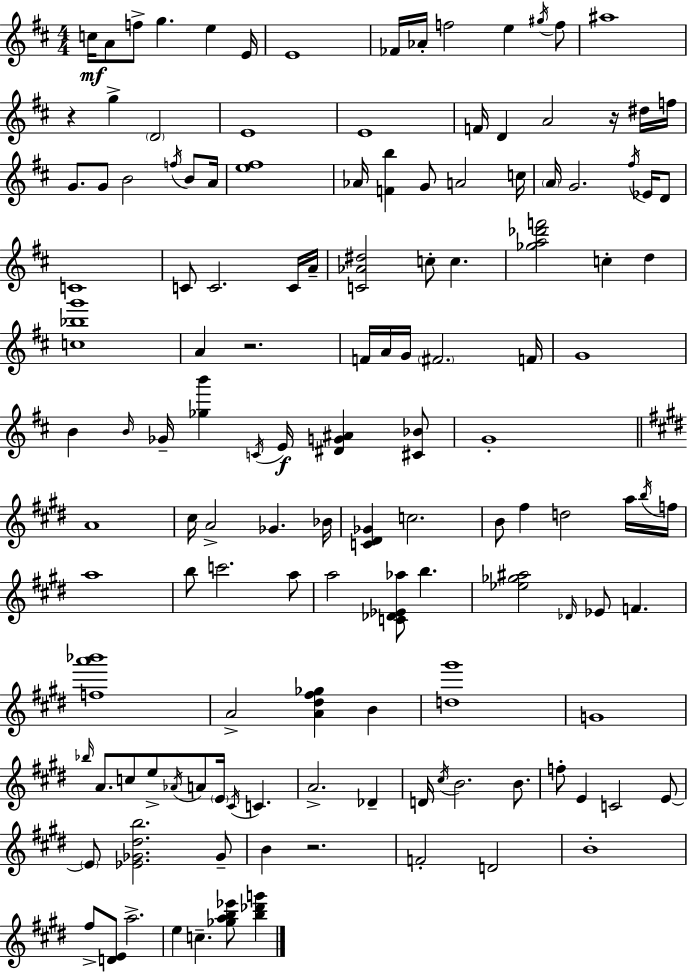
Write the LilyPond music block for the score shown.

{
  \clef treble
  \numericTimeSignature
  \time 4/4
  \key d \major
  c''16\mf a'8 f''8-> g''4. e''4 e'16 | e'1 | fes'16 aes'16-. f''2 e''4 \acciaccatura { gis''16 } f''8 | ais''1 | \break r4 g''4-> \parenthesize d'2 | e'1 | e'1 | f'16 d'4 a'2 r16 dis''16 f''16 | \break g'8. g'8 b'2 \acciaccatura { f''16 } b'8 a'16 | <e'' fis''>1 | aes'16 <f' b''>4 g'8 a'2 c''16 | \parenthesize a'16 g'2. \acciaccatura { fis''16 } ees'16 d'8 | \break c'1 | c'8 c'2. c'16 a'16-- | <c' aes' dis''>2 c''8-. c''4. | <ges'' a'' des''' f'''>2 c''4-. d''4 | \break <c'' bes'' g'''>1 | a'4 r2. | f'16 a'16 g'16 \parenthesize fis'2. f'16 | g'1 | \break b'4 \grace { b'16 } ges'16-- <ges'' b'''>4 \acciaccatura { c'16 } e'16\f <dis' g' ais'>4 <cis' bes'>8 | g'1-. | \bar "||" \break \key e \major a'1 | cis''16 a'2-> ges'4. bes'16 | <c' dis' ges'>4 c''2. | b'8 fis''4 d''2 a''16 \acciaccatura { b''16 } f''16 | \break a''1 | b''8 c'''2. a''8 | a''2 <c' des' ees' aes''>8 b''4. | <ees'' ges'' ais''>2 \grace { des'16 } ees'8 f'4. | \break <f'' a''' bes'''>1 | a'2-> <a' dis'' fis'' ges''>4 b'4 | <d'' gis'''>1 | g'1 | \break \grace { bes''16 } a'8. c''8 e''8-> \acciaccatura { aes'16 } a'8 \parenthesize e'16 \acciaccatura { cis'16 } c'4. | a'2.-> des'4-- | d'16 \acciaccatura { cis''16 } b'2. b'8. | f''8-. e'4 c'2 e'8~ | \break \parenthesize e'8 <ees' ges' dis'' b''>2. ges'8-- | b'4 r2. | f'2-. d'2 | b'1-. | \break fis''8-> <d' e'>8 a''2.-> | e''4 c''4.-- <ges'' a'' b'' ees'''>8 <b'' des''' g'''>4 | \bar "|."
}